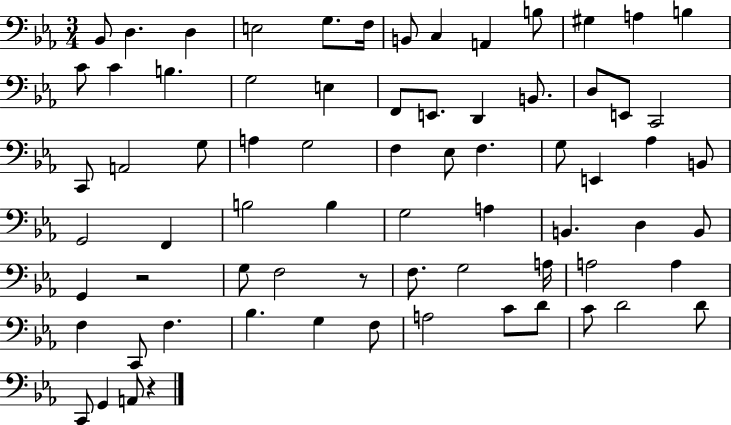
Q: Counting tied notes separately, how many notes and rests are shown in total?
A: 72